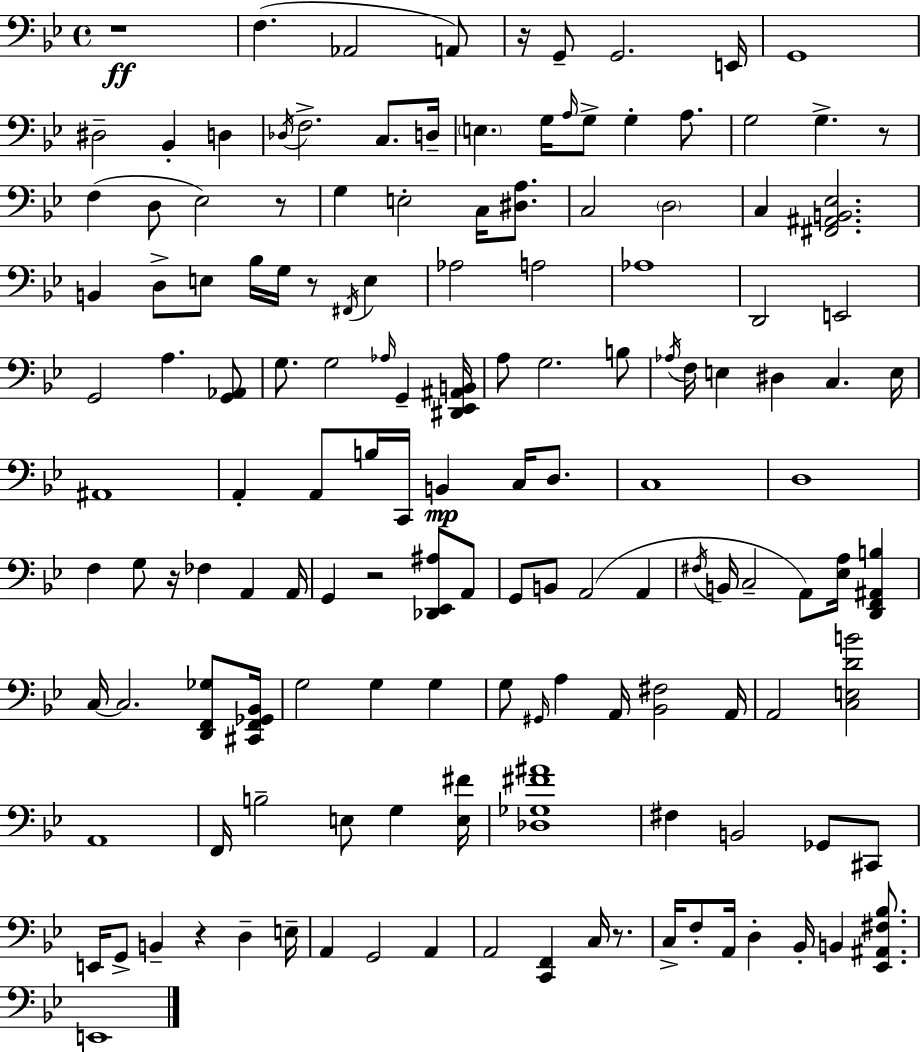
R/w F3/q. Ab2/h A2/e R/s G2/e G2/h. E2/s G2/w D#3/h Bb2/q D3/q {Db3/s} F3/h. C3/e. D3/s E3/q. G3/s {A3/s} G3/e G3/q A3/e. G3/h G3/q. R/e F3/q D3/e Eb3/h R/e G3/q E3/h C3/s [D#3,A3]/e. C3/h D3/h C3/q [F#2,A#2,B2,Eb3]/h. B2/q D3/e E3/e Bb3/s G3/s R/e {F#2/s} E3/q Ab3/h A3/h Ab3/w D2/h E2/h G2/h A3/q. [G2,Ab2]/e G3/e. G3/h {Ab3/s} G2/q [D#2,Eb2,A#2,B2]/s A3/e G3/h. B3/e {Ab3/s} F3/s E3/q D#3/q C3/q. E3/s A#2/w A2/q A2/e B3/s C2/s B2/q C3/s D3/e. C3/w D3/w F3/q G3/e R/s Fb3/q A2/q A2/s G2/q R/h [Db2,Eb2,A#3]/e A2/e G2/e B2/e A2/h A2/q {F#3/s} B2/s C3/h A2/e [Eb3,A3]/s [D2,F2,A#2,B3]/q C3/s C3/h. [D2,F2,Gb3]/e [C#2,F2,Gb2,Bb2]/s G3/h G3/q G3/q G3/e {G#2/s} A3/q A2/s [Bb2,F#3]/h A2/s A2/h [C3,E3,D4,B4]/h A2/w F2/s B3/h E3/e G3/q [E3,F#4]/s [Db3,Gb3,F#4,A#4]/w F#3/q B2/h Gb2/e C#2/e E2/s G2/e B2/q R/q D3/q E3/s A2/q G2/h A2/q A2/h [C2,F2]/q C3/s R/e. C3/s F3/e A2/s D3/q Bb2/s B2/q [Eb2,A#2,F#3,Bb3]/e. E2/w